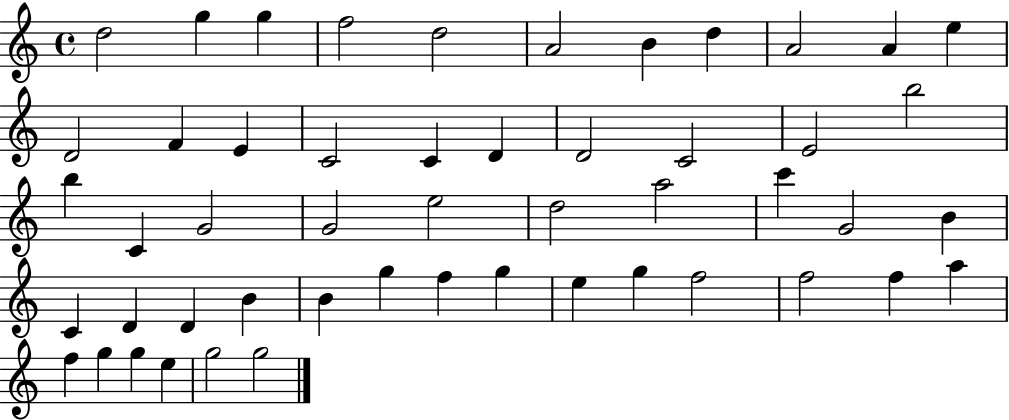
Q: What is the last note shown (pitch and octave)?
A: G5